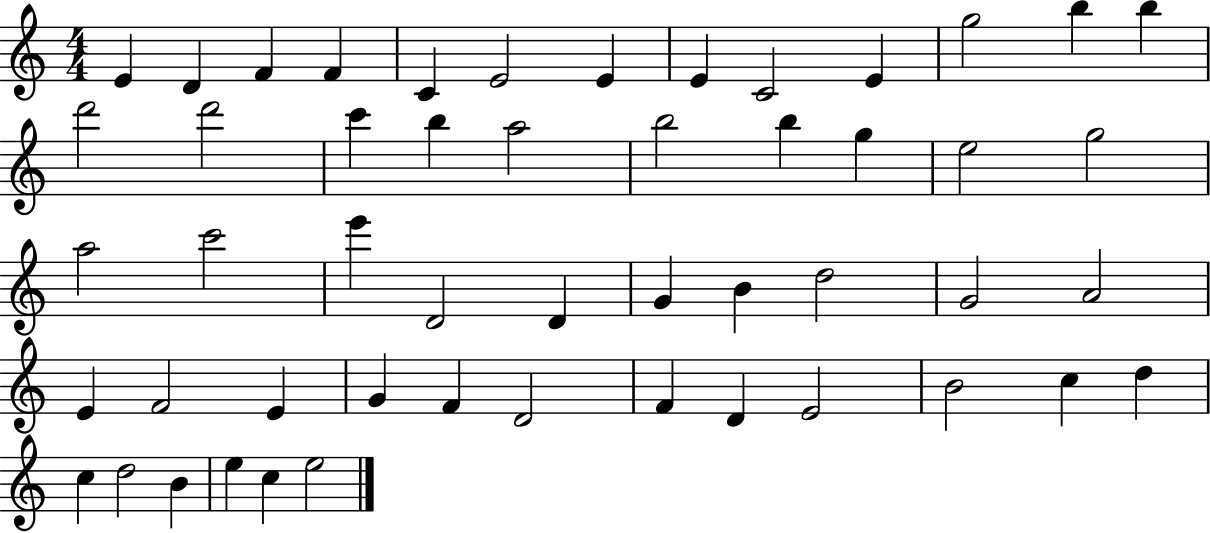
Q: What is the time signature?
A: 4/4